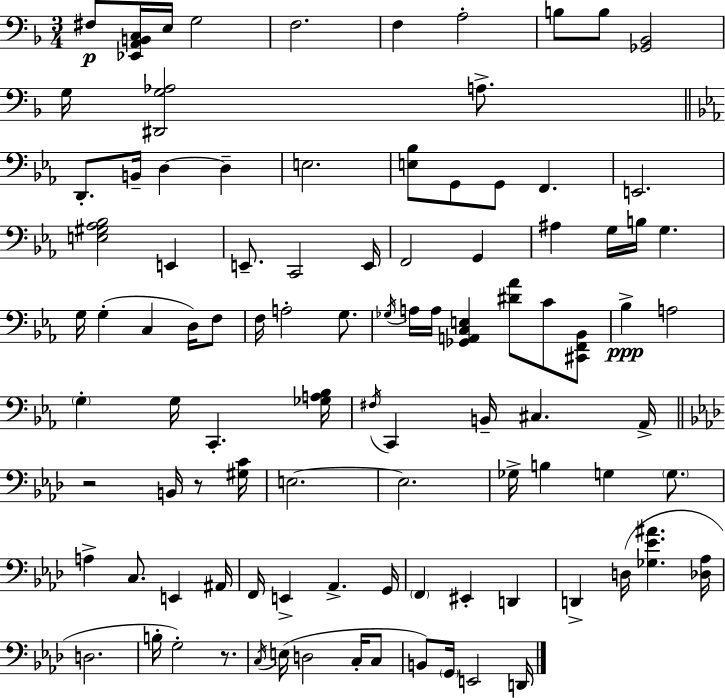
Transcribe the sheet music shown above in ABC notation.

X:1
T:
M:3/4
L:1/8
K:Dm clef=bass
!p!^F, [_E,,A,,=B,,C,]/2 =E,/2 G,4 | F,6 | F,2 .A,4 | =B, =B, [_G,,_B,,]4 |
G,/2 [^D,,G,_A,]4 !accent!=A,3/2 ||
K:Eb clef=bass
.D,,3/2 !tenuto!=B,,/2 D,2- !tenuto!D,2 | =E,6 | [=E,B,] G,, G,, F,,3 | =E,,6 |
[=E,^G,A,B,]4 =E,,2 | !tenuto!=E,,3/2 C,,4 =E,,/2 | F,,4 G,,2 | ^A,2 G,/2 =B,/2 G,3 |
G,/2 (.G,2 C,2 D,/2) F, | F,/2 .=A,4 G,3/2 | {/_G,/2} =A,/2 =A,/2 [_G,,=A,,C,=E,]2 [^D_A] C [^C,,F,,B,,] | !ppp!!accent!B,2 =A,4 |
.G,2 G,/2 .C,,3 [_G,=A,B,]/2 | {/^F,/2} C,,2 !tenuto!=B,,/2 ^C,3 !accent!A,,/2 ||
K:Fm clef=bass
z4 =B,,/2 z [^G,C]/2 | =E,6- | =E,6 | !accent!_G,/2 =B,2 =G,2 =G,3/2 |
!accent!=A,2 C,3/2 =E,,2 ^A,,/2 | F,,/2 !accent!=E,,2 !accent!A,,3 G,,/2 | F,,2 .^E,,2 =D,,2 | !accent!=D,,2 (=D,/2 [_G,E^A]3 [_D,_A,]/2 |
=D,6 | .=B,/2 .G,4) z3/2 | {/C,/2} (=E,/2 =D,4 .C,/2 C, | =B,,) G,,/2 =E,,4 =D,,/2 |]